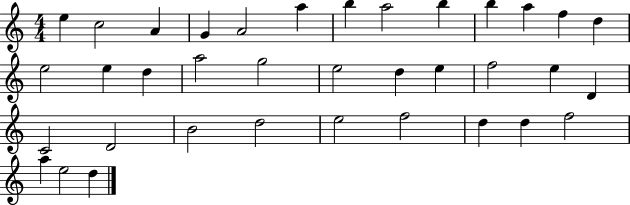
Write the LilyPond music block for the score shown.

{
  \clef treble
  \numericTimeSignature
  \time 4/4
  \key c \major
  e''4 c''2 a'4 | g'4 a'2 a''4 | b''4 a''2 b''4 | b''4 a''4 f''4 d''4 | \break e''2 e''4 d''4 | a''2 g''2 | e''2 d''4 e''4 | f''2 e''4 d'4 | \break c'2 d'2 | b'2 d''2 | e''2 f''2 | d''4 d''4 f''2 | \break a''4 e''2 d''4 | \bar "|."
}